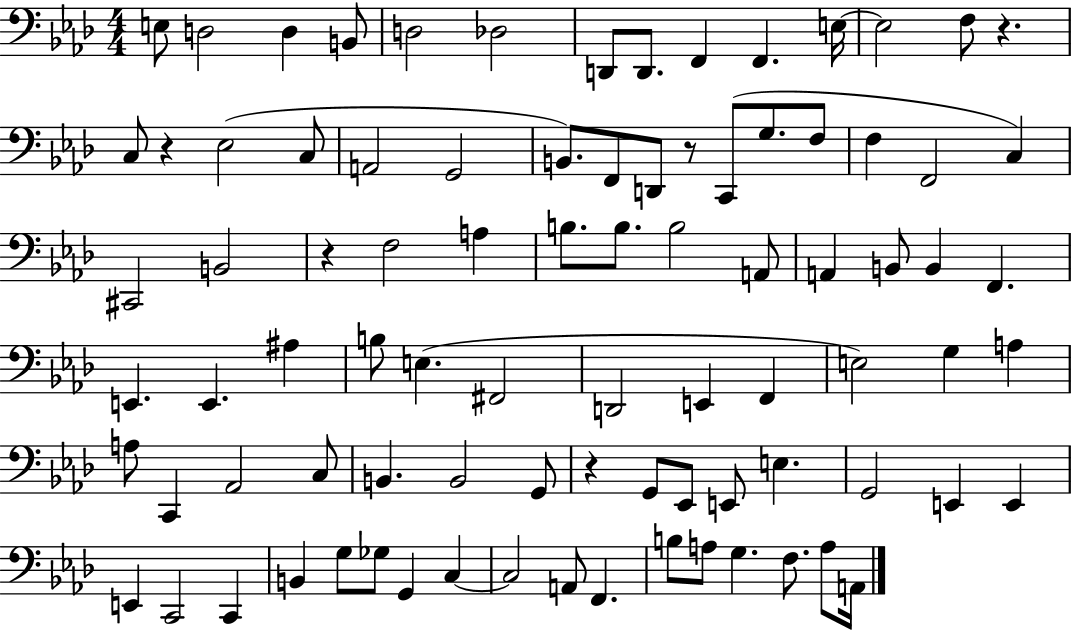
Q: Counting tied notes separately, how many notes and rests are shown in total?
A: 87